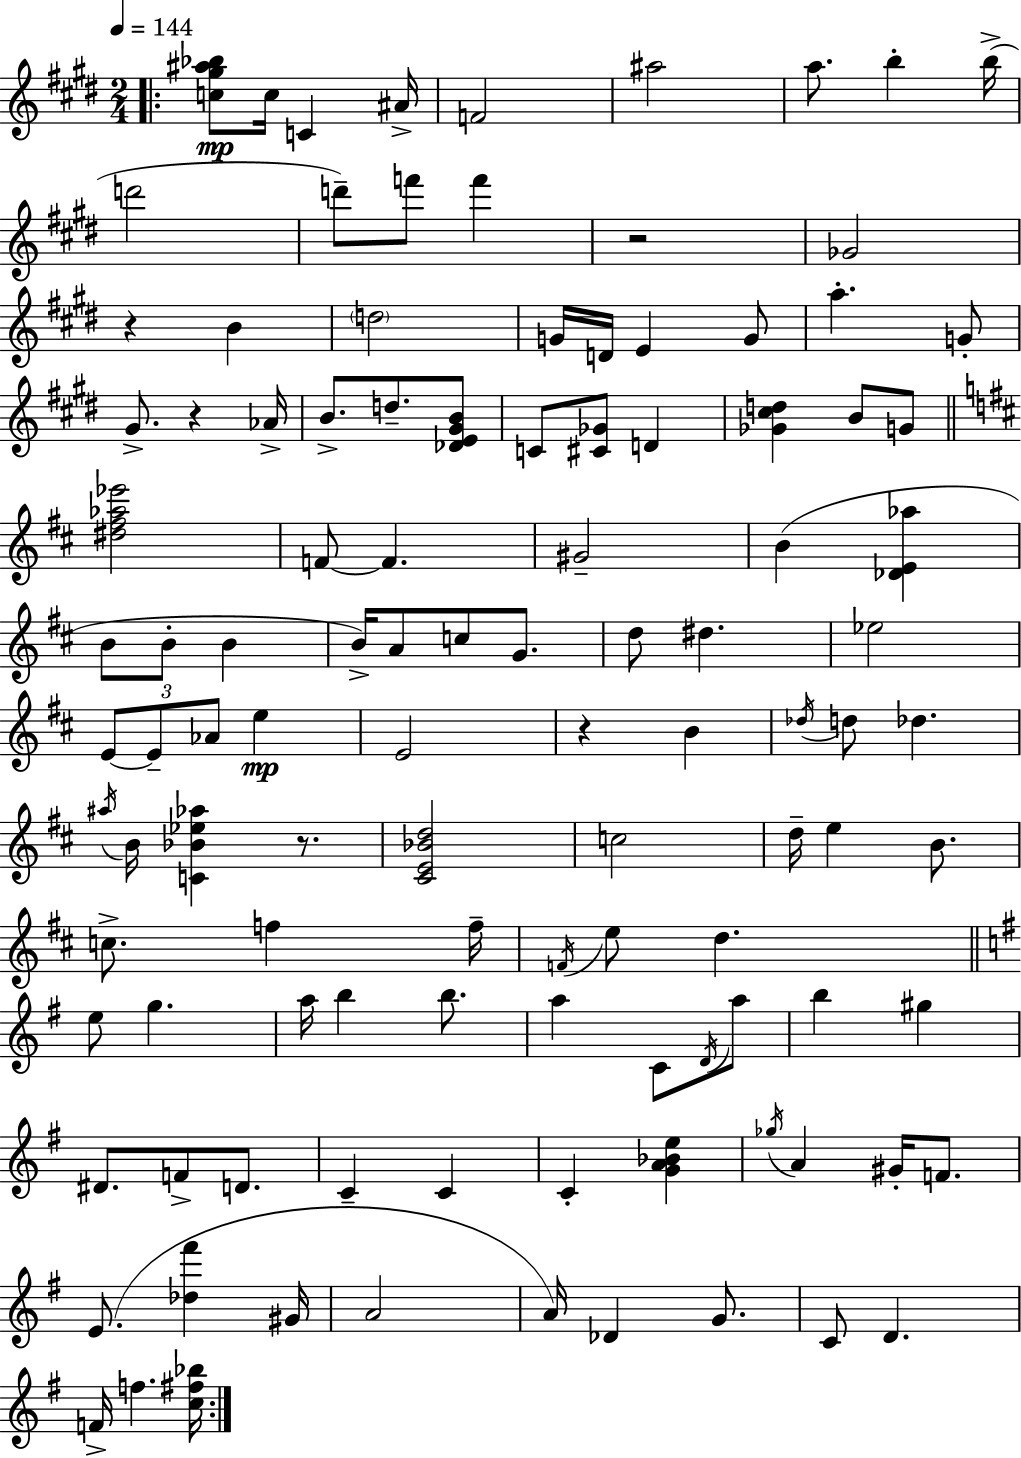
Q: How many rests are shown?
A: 5